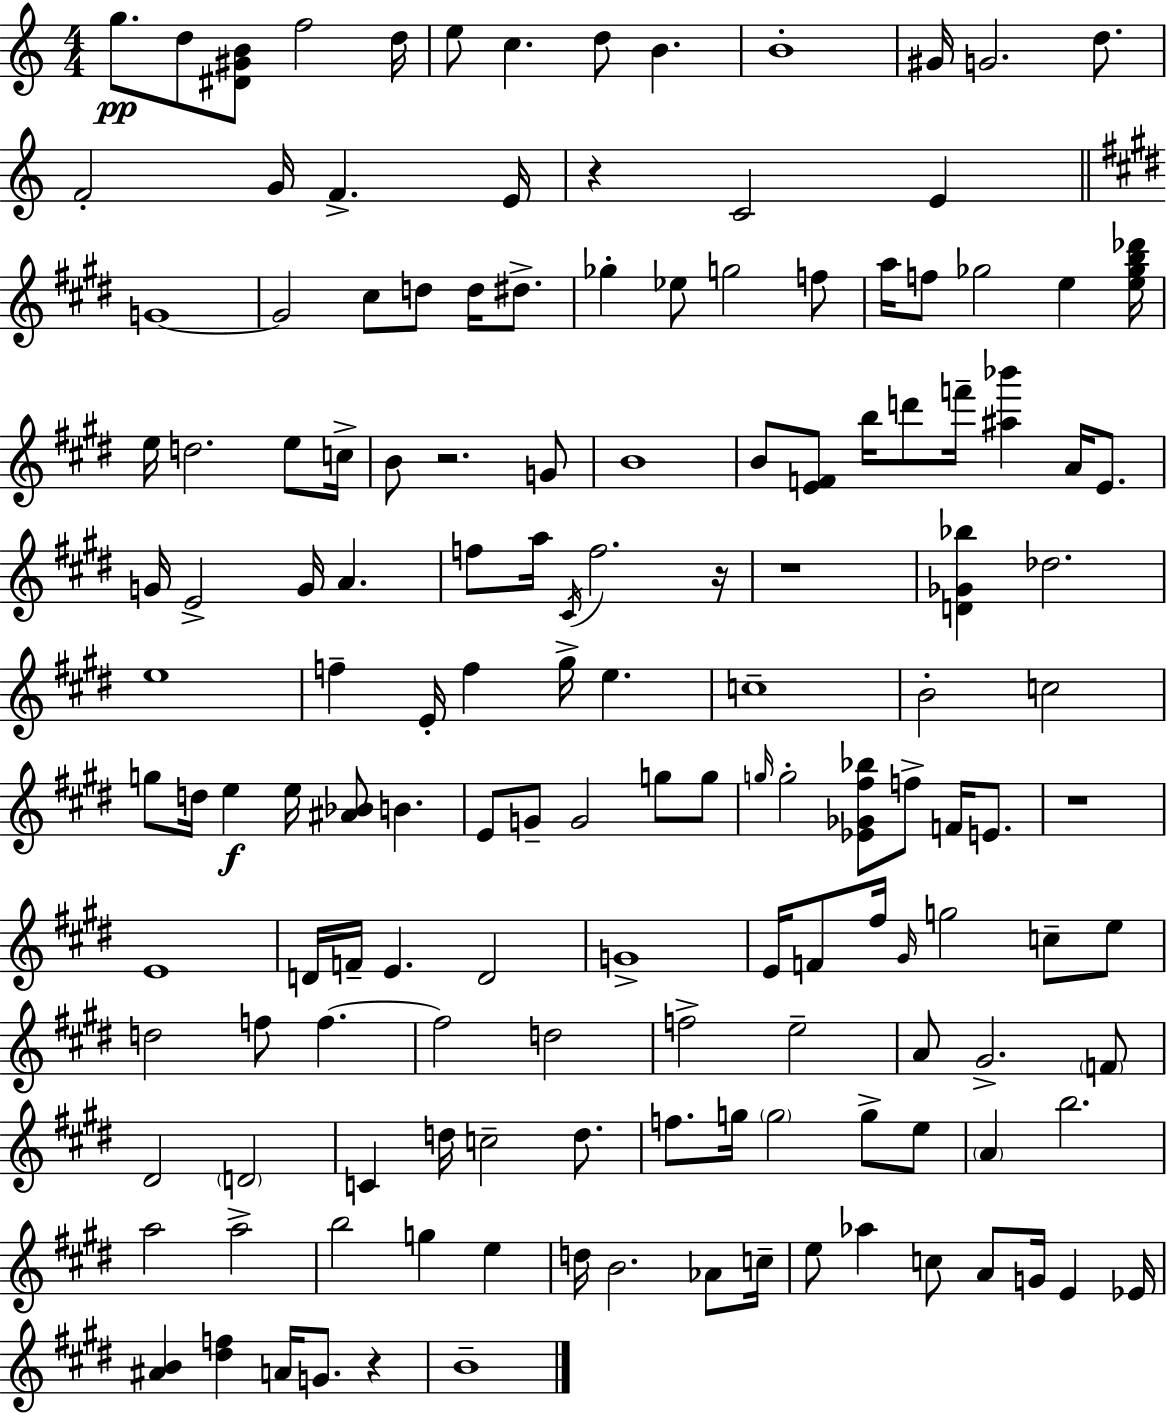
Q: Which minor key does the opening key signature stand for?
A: A minor